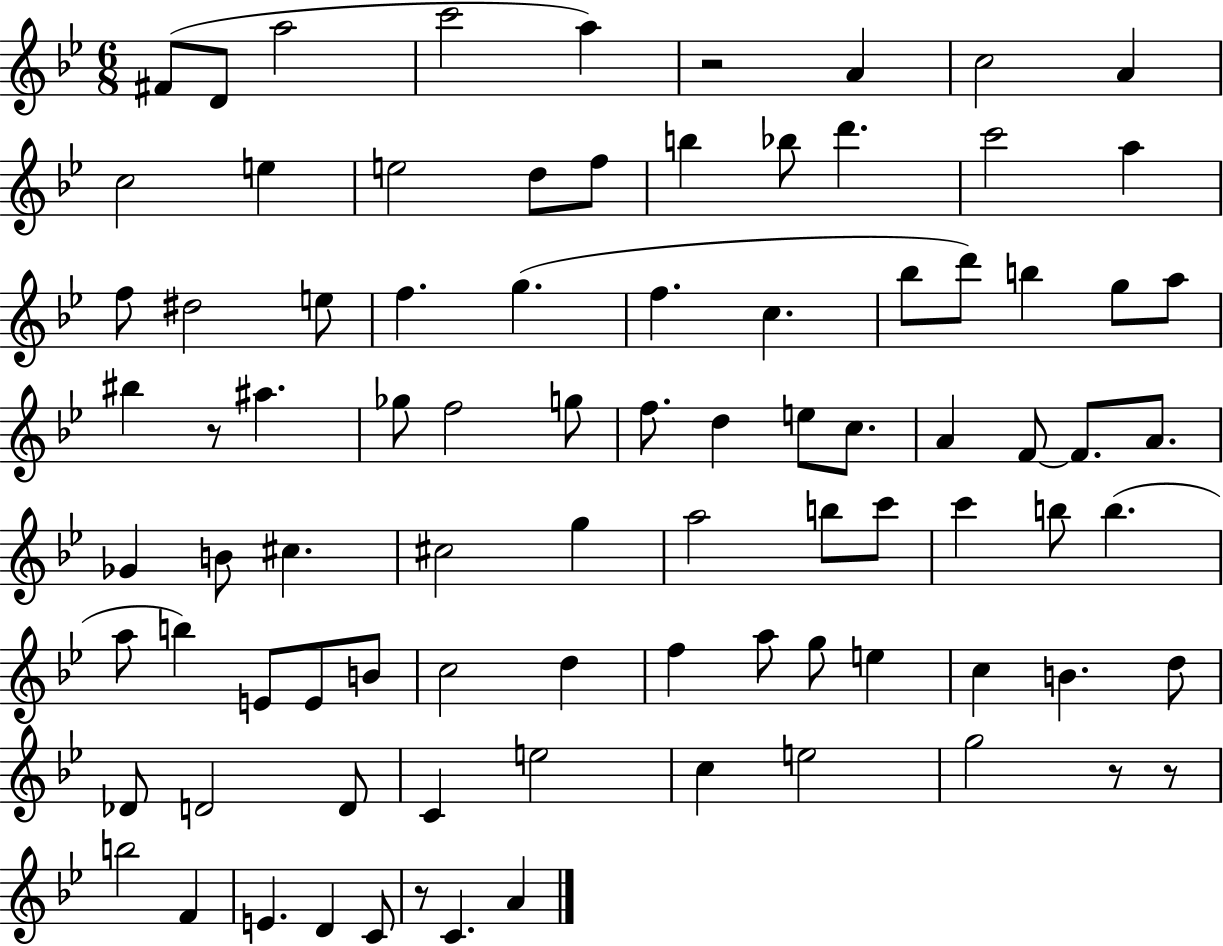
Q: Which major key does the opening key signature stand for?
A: Bb major